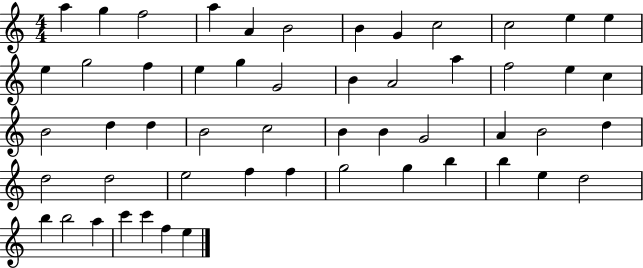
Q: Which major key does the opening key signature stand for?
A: C major